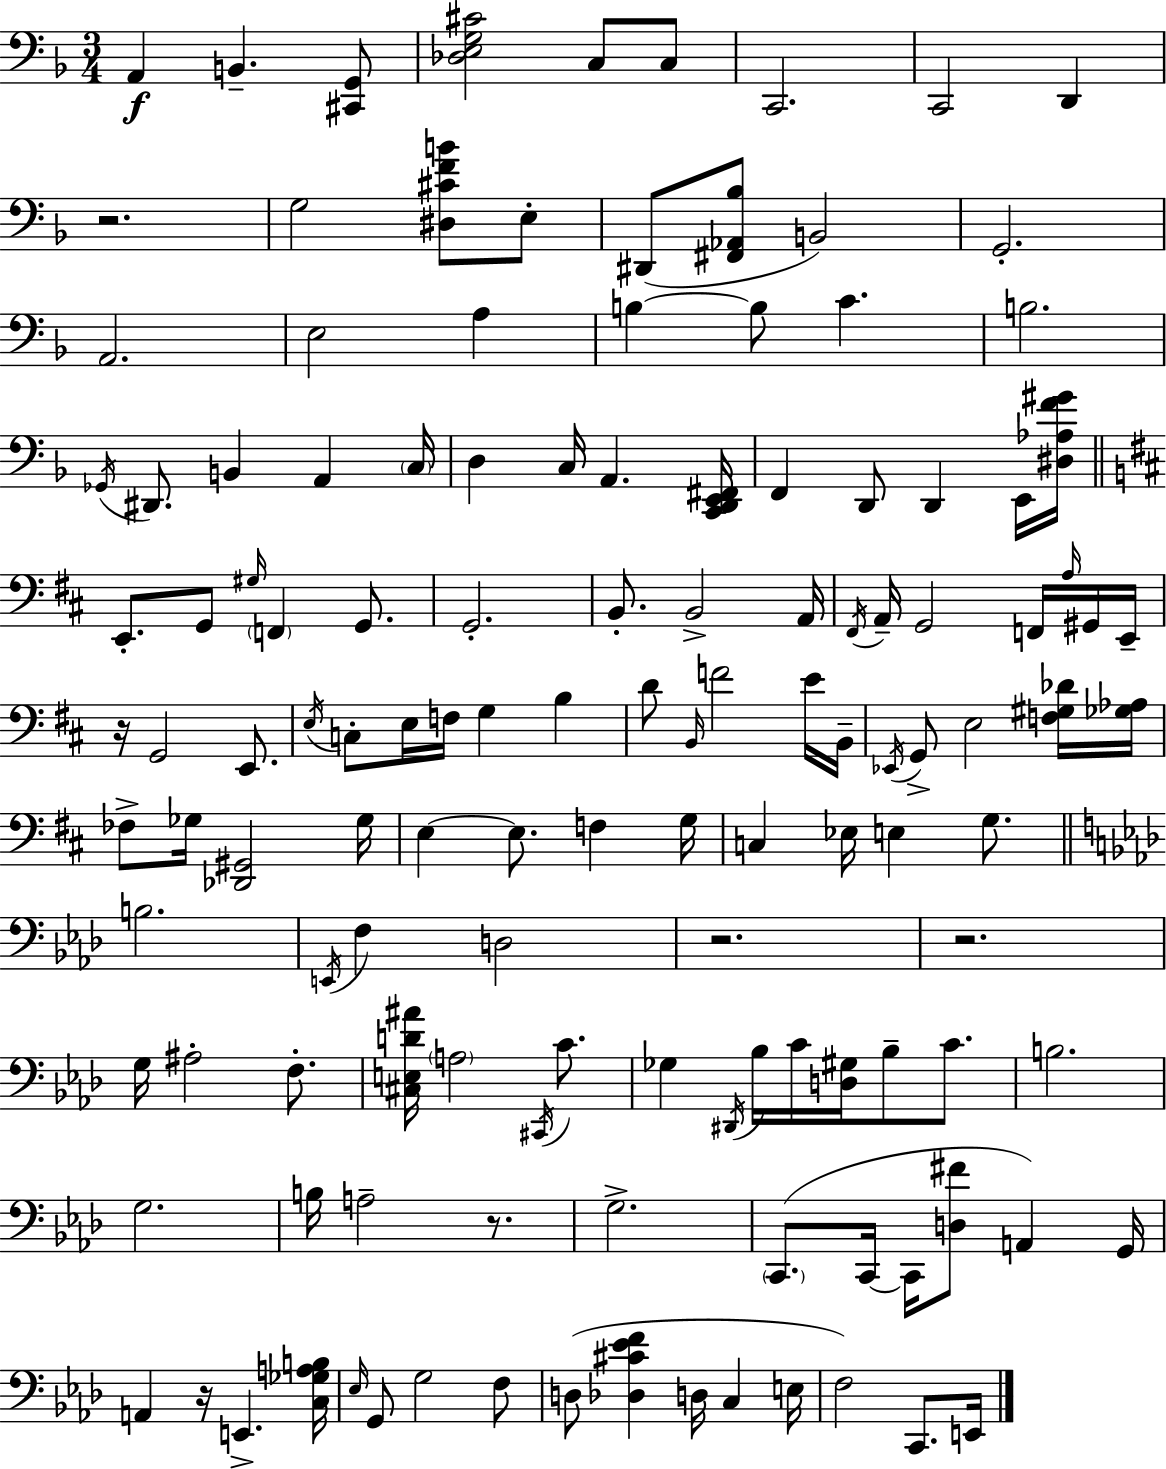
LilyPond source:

{
  \clef bass
  \numericTimeSignature
  \time 3/4
  \key f \major
  a,4\f b,4.-- <cis, g,>8 | <des e g cis'>2 c8 c8 | c,2. | c,2 d,4 | \break r2. | g2 <dis cis' f' b'>8 e8-. | dis,8( <fis, aes, bes>8 b,2) | g,2.-. | \break a,2. | e2 a4 | b4~ b8 c'4. | b2. | \break \acciaccatura { ges,16 } dis,8. b,4 a,4 \parenthesize c16 | d4 c16 a,4. <c, d, e, fis,>16 | f,4 d,8 d,4 e,16 <dis aes f' gis'>16 | \bar "||" \break \key d \major e,8.-. g,8 \grace { gis16 } \parenthesize f,4 g,8. | g,2.-. | b,8.-. b,2-> a,16 | \acciaccatura { fis,16 } a,16-- g,2 f,16 \grace { a16 } gis,16 e,16-- | \break r16 g,2 e,8. | \acciaccatura { e16 } c8-. e16 f16 g4 b4 | d'8 \grace { b,16 } f'2 e'16 b,16-- | \acciaccatura { ees,16 } g,8-> e2 <f gis des'>16 <ges aes>16 | \break fes8-> ges16 <des, gis,>2 ges16 | e4~ e8. f4 g16 | c4 ees16 e4 g8. | \bar "||" \break \key aes \major b2. | \acciaccatura { e,16 } f4 d2 | r2. | r2. | \break g16 ais2-. f8.-. | <cis e d' ais'>16 \parenthesize a2 \acciaccatura { cis,16 } c'8. | ges4 \acciaccatura { dis,16 } bes16 c'16 <d gis>16 bes8-- c'8. | b2. | \break g2. | b16 a2-- r8. | g2.-> | \parenthesize c,8.( c,16~ c,16 <d fis'>8 a,4) g,16 | \break a,4 r16 e,4.-> <c ges a b>16 | \grace { ees16 } g,8 g2 f8 | d8( <des cis' ees' f'>4 d16 c4 e16 | f2) c,8. e,16 | \break \bar "|."
}